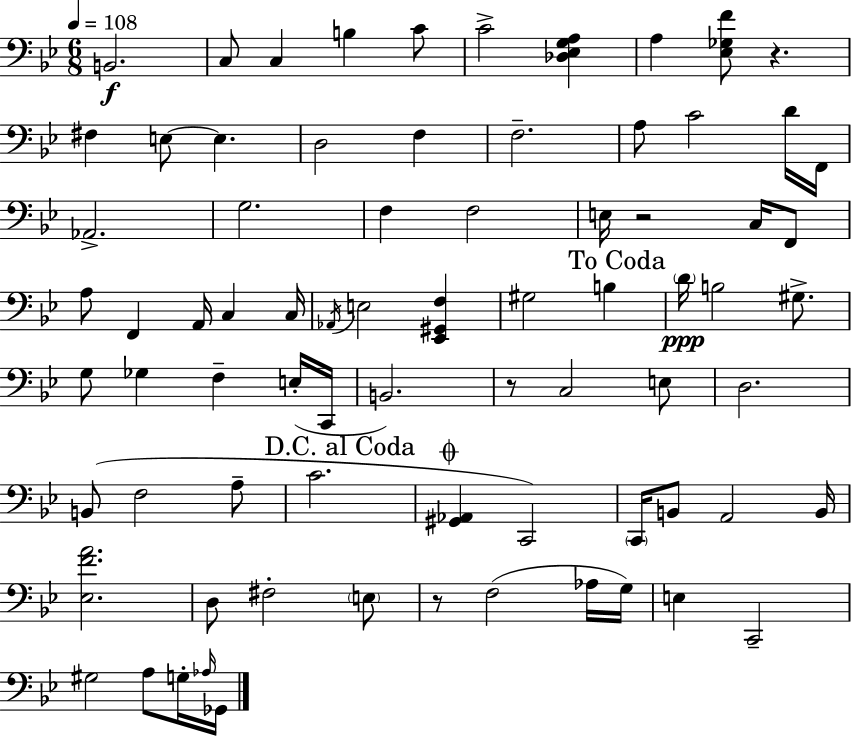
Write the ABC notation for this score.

X:1
T:
M:6/8
L:1/8
Q:1/4=108
K:Gm clef=bass
!f!=B,,6 | C, C,2 =B,2 C | !accent!C4 [_D,E,G,A,]2 | A,2 [E,_G,F] z3 |
^F,2 =E,- =E,3 | D,4 F,2 | !tenuto!F,6 | A, C4 D/2 F,,/2 |
!accent!_A,,6 | G,6 | F,2 F,4 | =E,/2 z4 C,/2 F,, |
A, F,,2 A,,/2 C,2 C,/2 | {/_A,,/2} =E,4 [_E,,^G,,F,]2 | ^G,4 =B,2 "^To Coda"| !ppp!D/2 =B,4 !accent!^G,3/2 |
G, _G,2 !tenuto!F,2 (.=E,/2 C,,/2 | =B,,6) | z C,4 =E, | D,6 |
(=B,, F,4 !tenuto!A, | C6 "^D.C. al Coda"| !coda![^G,,_A,,]2 C,,4) | C,,/2 =B,, A,,4 =B,,/2 |
[E,FA]6 | D, .^F,4 =E, | z (F,4 _A,/2 G,/2) | =E,2 !tenuto!C,,4 |
^G,4 A, .=G,/2 {_A,/2} _G,,/2 |]